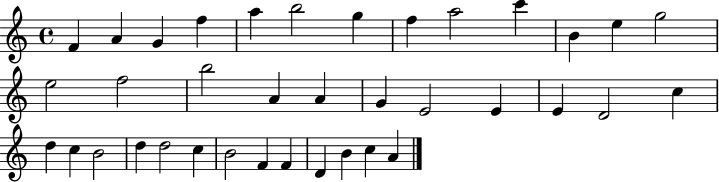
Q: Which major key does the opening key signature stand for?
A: C major